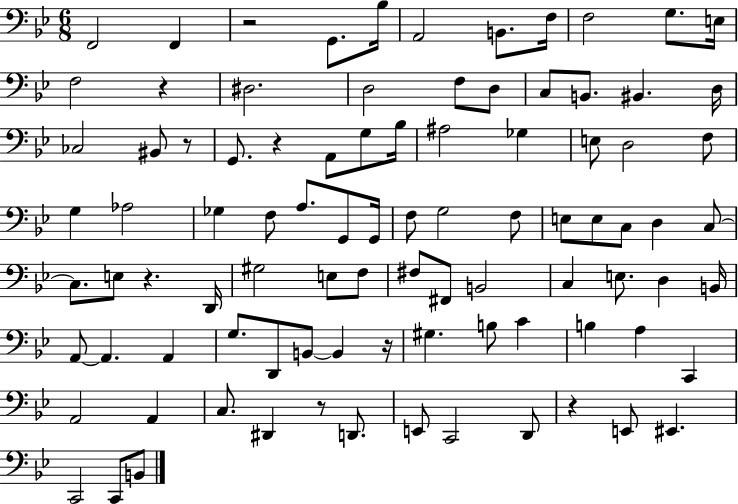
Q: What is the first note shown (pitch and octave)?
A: F2